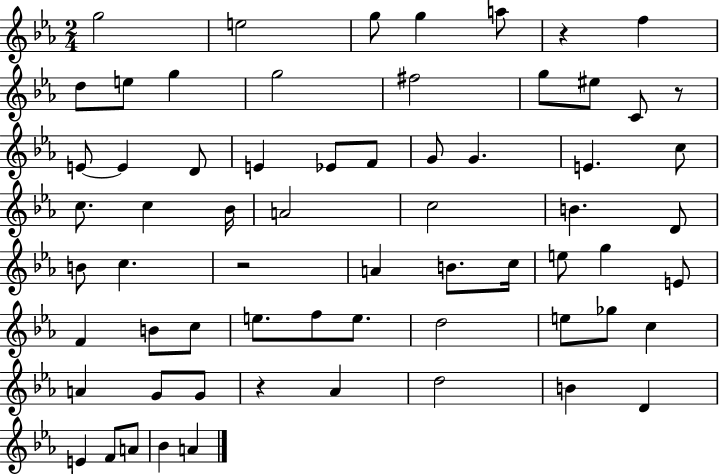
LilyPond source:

{
  \clef treble
  \numericTimeSignature
  \time 2/4
  \key ees \major
  g''2 | e''2 | g''8 g''4 a''8 | r4 f''4 | \break d''8 e''8 g''4 | g''2 | fis''2 | g''8 eis''8 c'8 r8 | \break e'8~ e'4 d'8 | e'4 ees'8 f'8 | g'8 g'4. | e'4. c''8 | \break c''8. c''4 bes'16 | a'2 | c''2 | b'4. d'8 | \break b'8 c''4. | r2 | a'4 b'8. c''16 | e''8 g''4 e'8 | \break f'4 b'8 c''8 | e''8. f''8 e''8. | d''2 | e''8 ges''8 c''4 | \break a'4 g'8 g'8 | r4 aes'4 | d''2 | b'4 d'4 | \break e'4 f'8 a'8 | bes'4 a'4 | \bar "|."
}